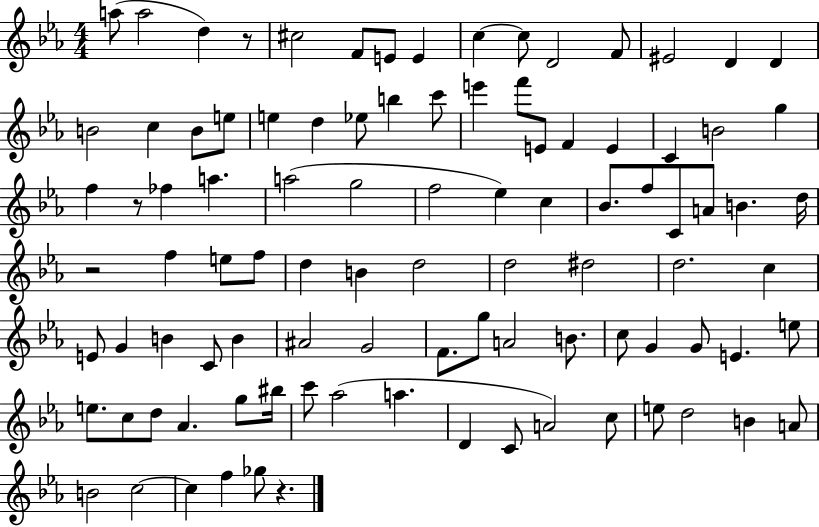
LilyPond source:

{
  \clef treble
  \numericTimeSignature
  \time 4/4
  \key ees \major
  a''8( a''2 d''4) r8 | cis''2 f'8 e'8 e'4 | c''4~ c''8 d'2 f'8 | eis'2 d'4 d'4 | \break b'2 c''4 b'8 e''8 | e''4 d''4 ees''8 b''4 c'''8 | e'''4 f'''8 e'8 f'4 e'4 | c'4 b'2 g''4 | \break f''4 r8 fes''4 a''4. | a''2( g''2 | f''2 ees''4) c''4 | bes'8. f''8 c'8 a'8 b'4. d''16 | \break r2 f''4 e''8 f''8 | d''4 b'4 d''2 | d''2 dis''2 | d''2. c''4 | \break e'8 g'4 b'4 c'8 b'4 | ais'2 g'2 | f'8. g''8 a'2 b'8. | c''8 g'4 g'8 e'4. e''8 | \break e''8. c''8 d''8 aes'4. g''8 bis''16 | c'''8 aes''2( a''4. | d'4 c'8 a'2) c''8 | e''8 d''2 b'4 a'8 | \break b'2 c''2~ | c''4 f''4 ges''8 r4. | \bar "|."
}